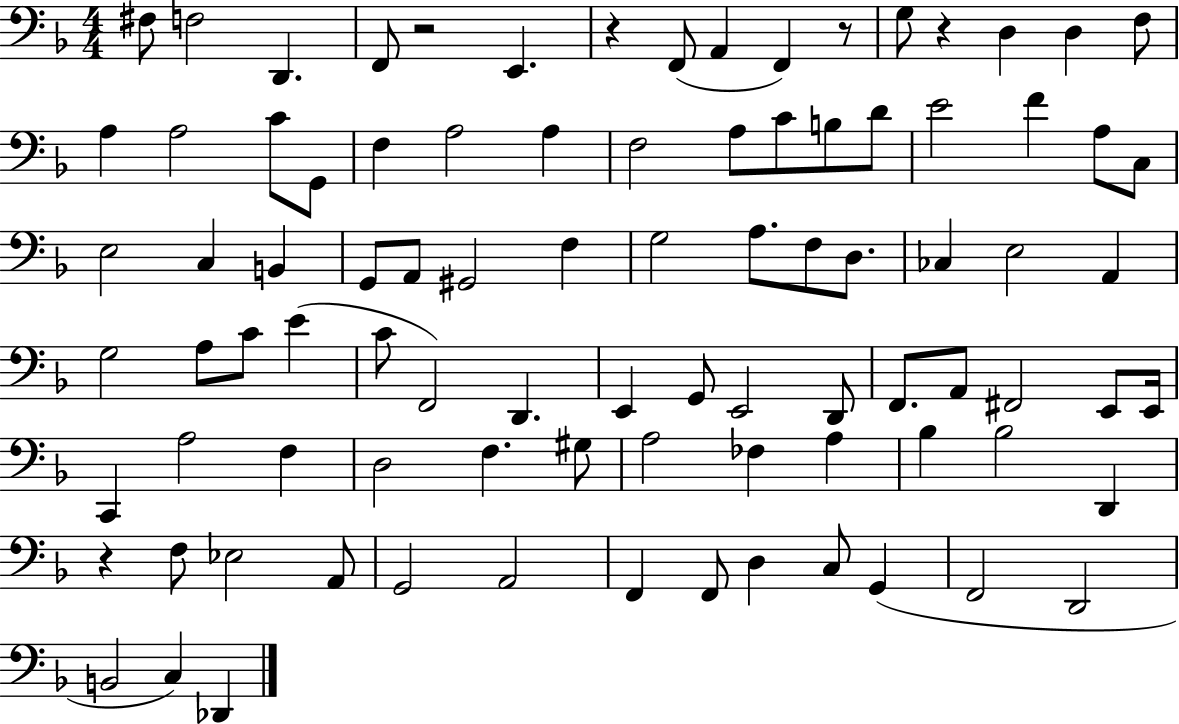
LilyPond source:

{
  \clef bass
  \numericTimeSignature
  \time 4/4
  \key f \major
  fis8 f2 d,4. | f,8 r2 e,4. | r4 f,8( a,4 f,4) r8 | g8 r4 d4 d4 f8 | \break a4 a2 c'8 g,8 | f4 a2 a4 | f2 a8 c'8 b8 d'8 | e'2 f'4 a8 c8 | \break e2 c4 b,4 | g,8 a,8 gis,2 f4 | g2 a8. f8 d8. | ces4 e2 a,4 | \break g2 a8 c'8 e'4( | c'8 f,2) d,4. | e,4 g,8 e,2 d,8 | f,8. a,8 fis,2 e,8 e,16 | \break c,4 a2 f4 | d2 f4. gis8 | a2 fes4 a4 | bes4 bes2 d,4 | \break r4 f8 ees2 a,8 | g,2 a,2 | f,4 f,8 d4 c8 g,4( | f,2 d,2 | \break b,2 c4) des,4 | \bar "|."
}